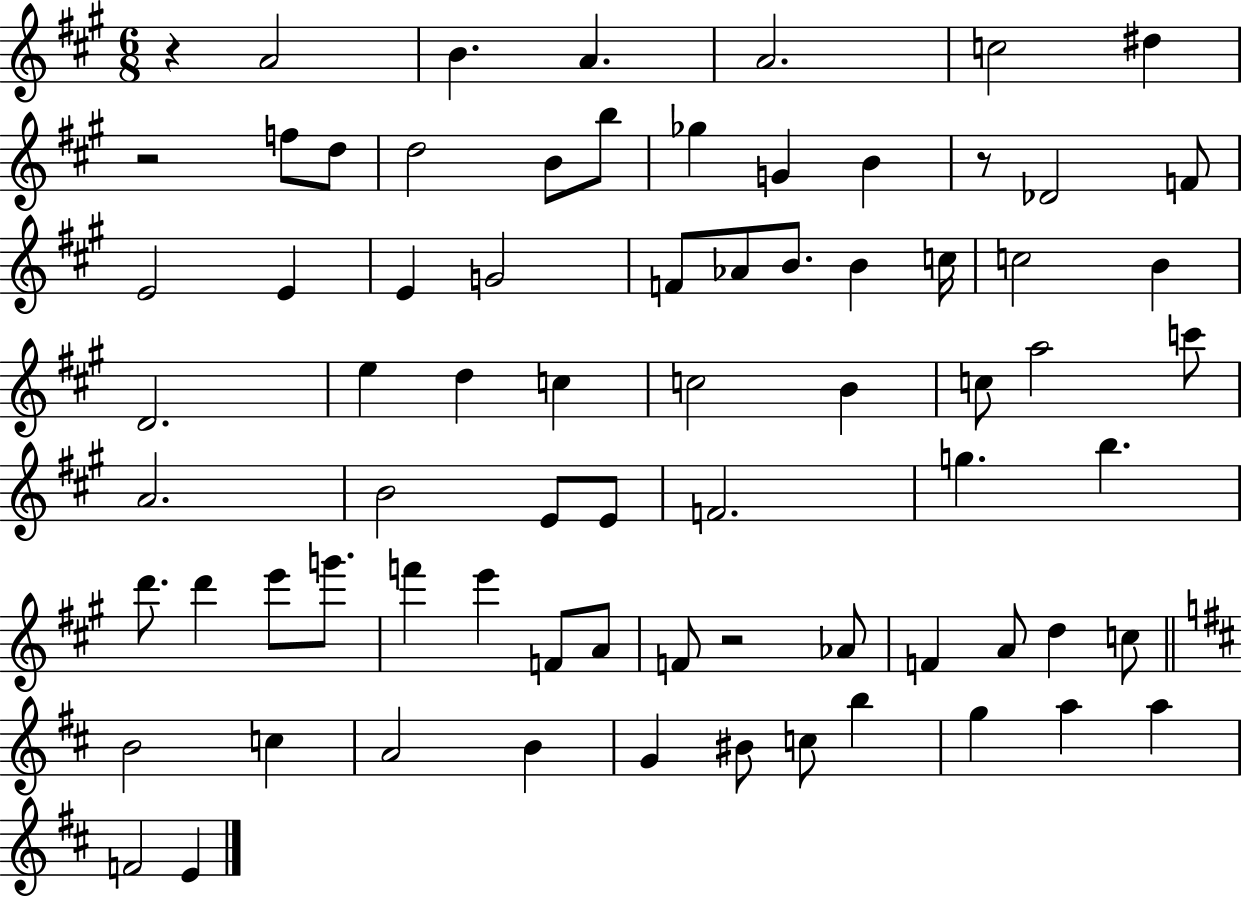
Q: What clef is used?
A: treble